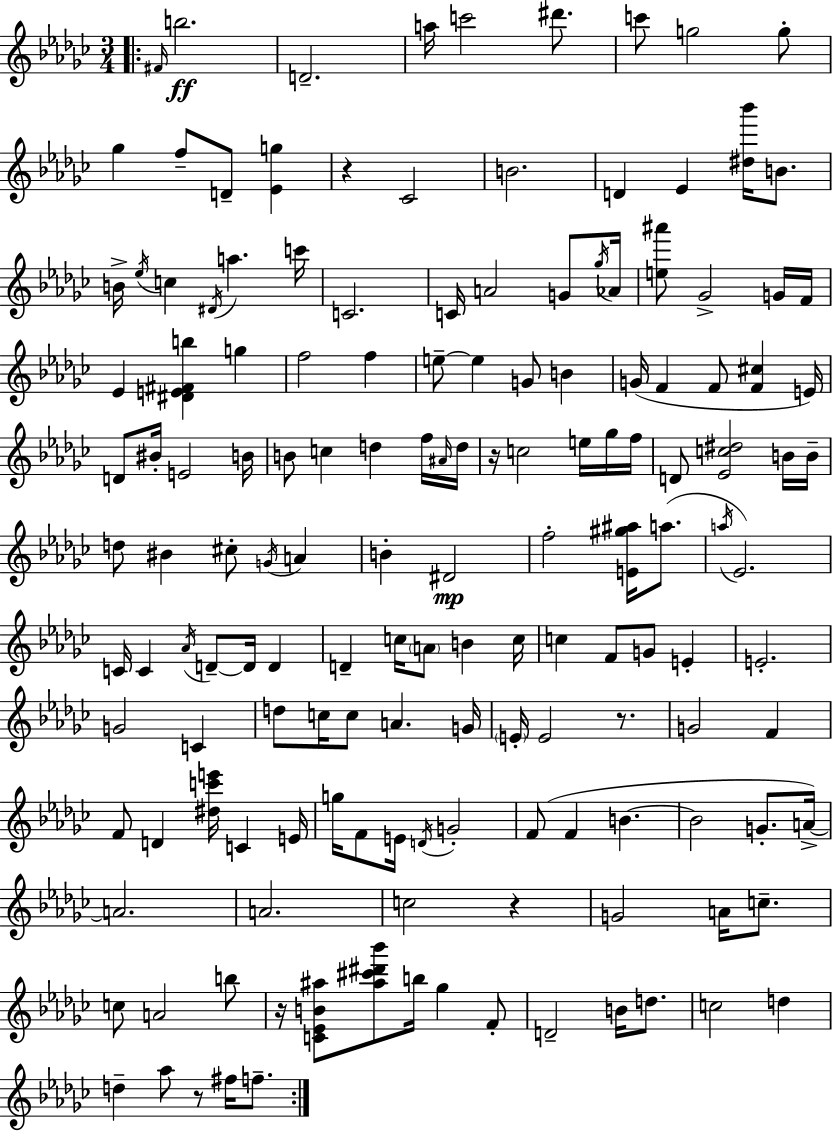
{F#4/s} B5/h. D4/h. A5/s C6/h D#6/e. C6/e G5/h G5/e Gb5/q F5/e D4/e [Eb4,G5]/q R/q Cb4/h B4/h. D4/q Eb4/q [D#5,Bb6]/s B4/e. B4/s {Eb5/s} C5/q {D#4/s} A5/q. C6/s C4/h. C4/s A4/h G4/e {Gb5/s} Ab4/s [E5,A#6]/e Gb4/h G4/s F4/s Eb4/q [D#4,E4,F#4,B5]/q G5/q F5/h F5/q E5/e E5/q G4/e B4/q G4/s F4/q F4/e [F4,C#5]/q E4/s D4/e B#4/s E4/h B4/s B4/e C5/q D5/q F5/s {A#4/s} D5/s R/s C5/h E5/s Gb5/s F5/s D4/e [Eb4,C5,D#5]/h B4/s B4/s D5/e B#4/q C#5/e {G4/s} A4/q B4/q D#4/h F5/h [E4,G#5,A#5]/s A5/e. {A5/s} Eb4/h. C4/s C4/q {Ab4/s} D4/e D4/s D4/q D4/q C5/s A4/e B4/q C5/s C5/q F4/e G4/e E4/q E4/h. G4/h C4/q D5/e C5/s C5/e A4/q. G4/s E4/s E4/h R/e. G4/h F4/q F4/e D4/q [D#5,C6,E6]/s C4/q E4/s G5/s F4/e E4/s {D4/s} G4/h F4/e F4/q B4/q. B4/h G4/e. A4/s A4/h. A4/h. C5/h R/q G4/h A4/s C5/e. C5/e A4/h B5/e R/s [C4,Eb4,B4,A#5]/e [A#5,C#6,D#6,Bb6]/e B5/s Gb5/q F4/e D4/h B4/s D5/e. C5/h D5/q D5/q Ab5/e R/e F#5/s F5/e.